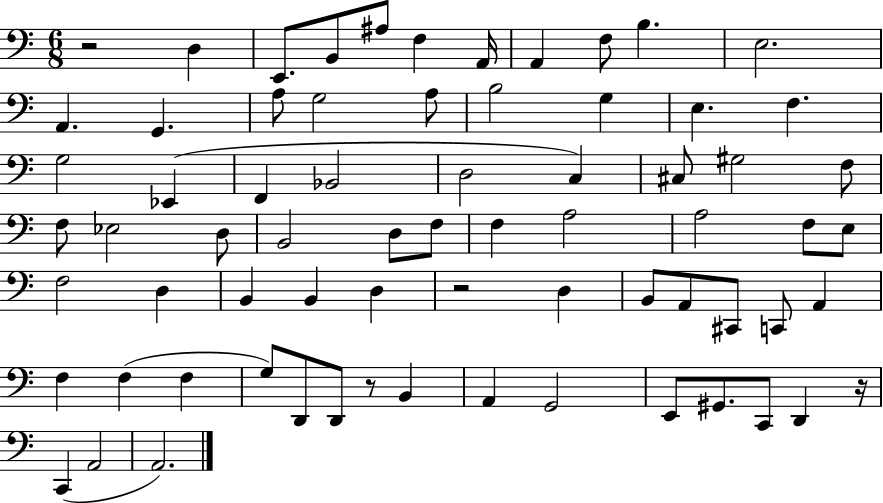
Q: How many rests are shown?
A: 4